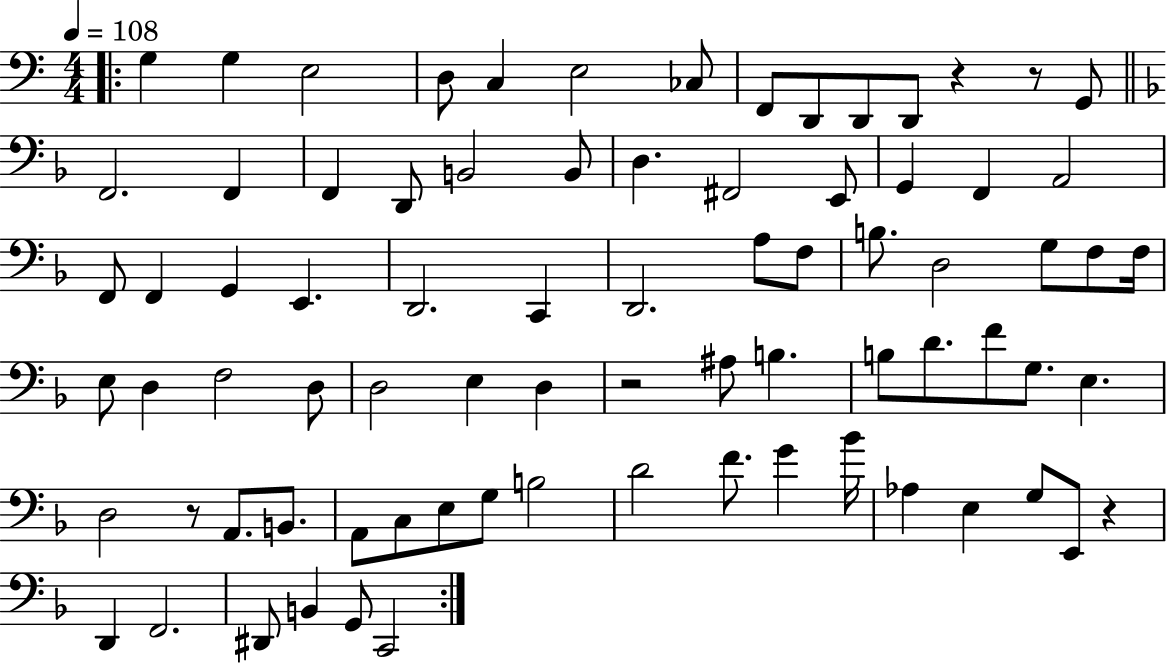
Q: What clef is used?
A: bass